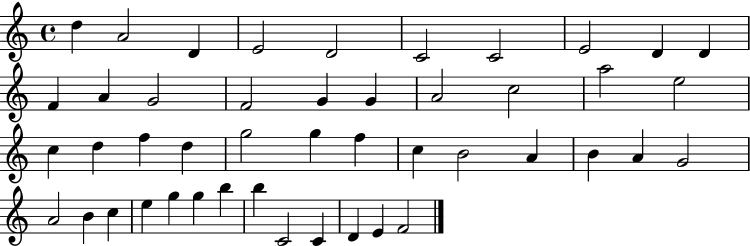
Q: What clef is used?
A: treble